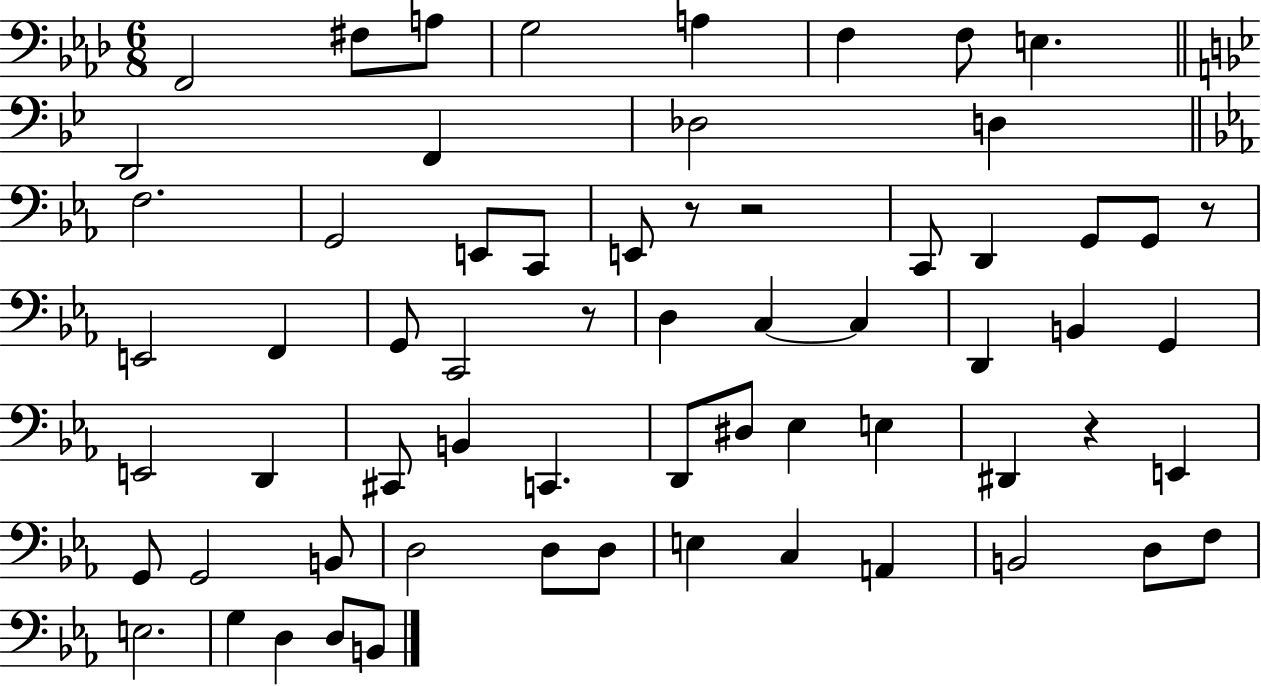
F2/h F#3/e A3/e G3/h A3/q F3/q F3/e E3/q. D2/h F2/q Db3/h D3/q F3/h. G2/h E2/e C2/e E2/e R/e R/h C2/e D2/q G2/e G2/e R/e E2/h F2/q G2/e C2/h R/e D3/q C3/q C3/q D2/q B2/q G2/q E2/h D2/q C#2/e B2/q C2/q. D2/e D#3/e Eb3/q E3/q D#2/q R/q E2/q G2/e G2/h B2/e D3/h D3/e D3/e E3/q C3/q A2/q B2/h D3/e F3/e E3/h. G3/q D3/q D3/e B2/e